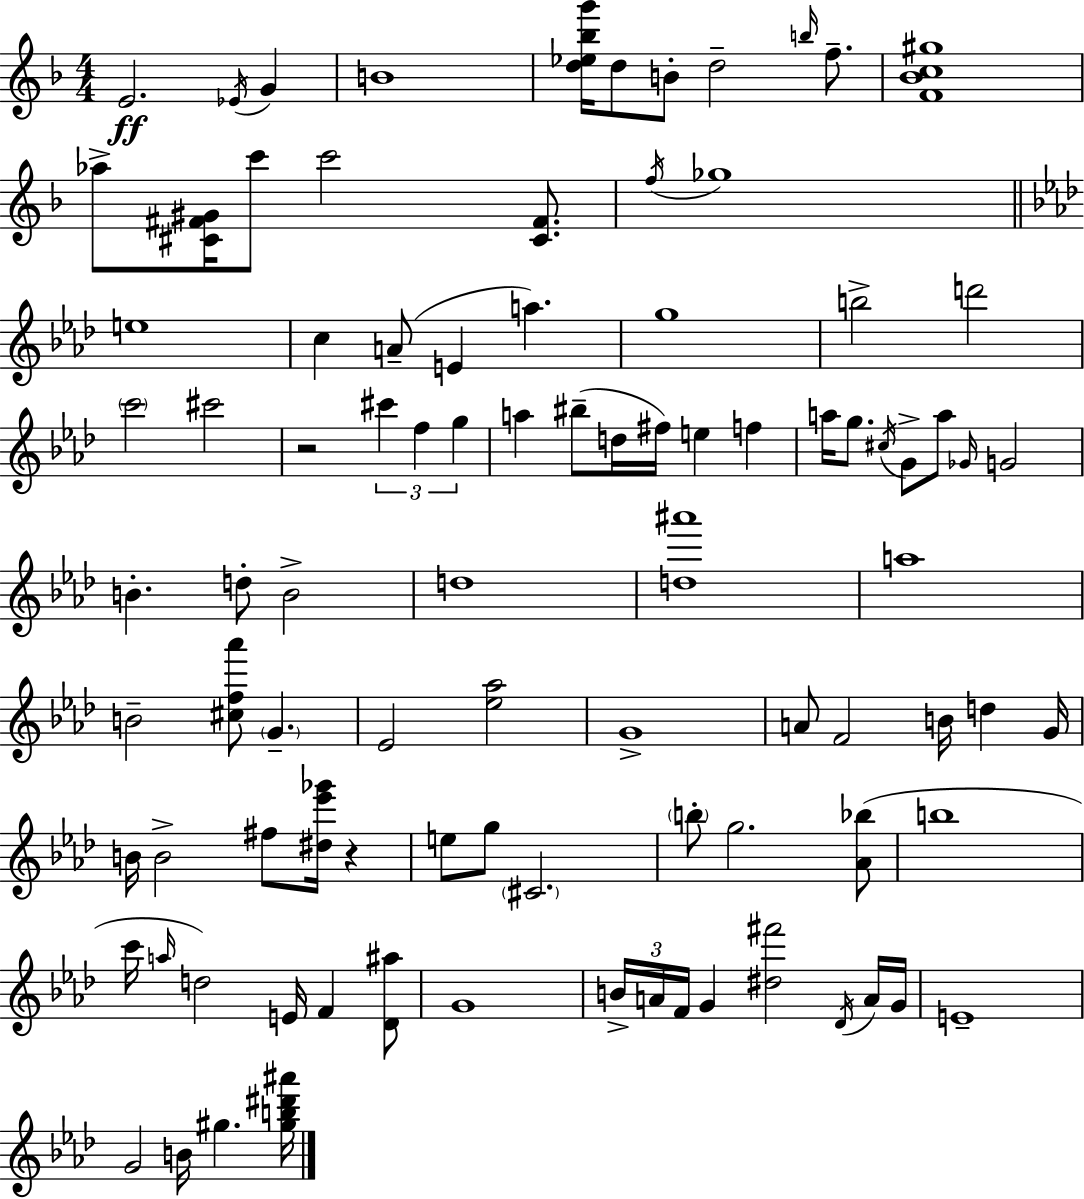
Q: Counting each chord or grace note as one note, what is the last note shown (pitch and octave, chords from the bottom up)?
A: [G#5,B5,D#6,A#6]